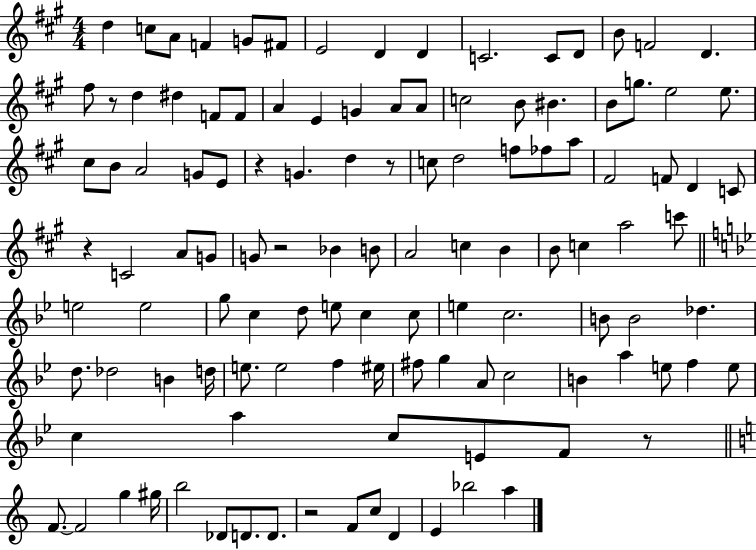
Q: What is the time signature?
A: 4/4